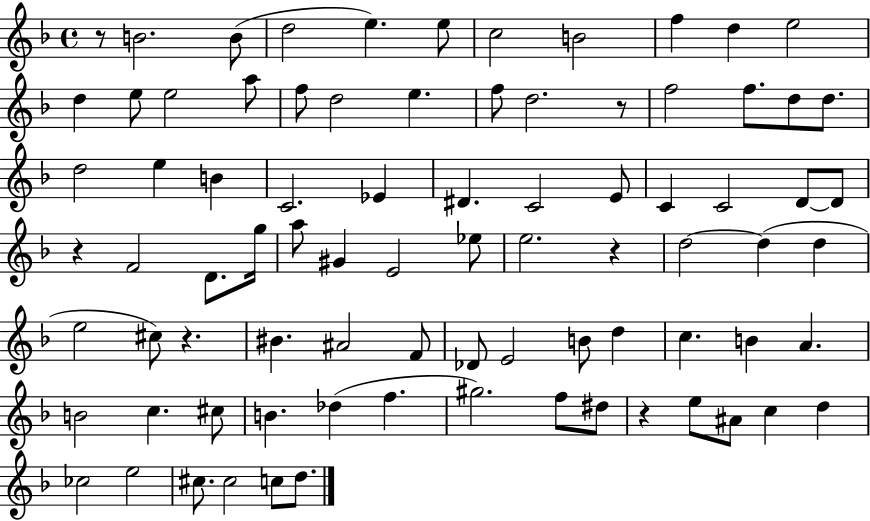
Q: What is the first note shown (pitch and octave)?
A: B4